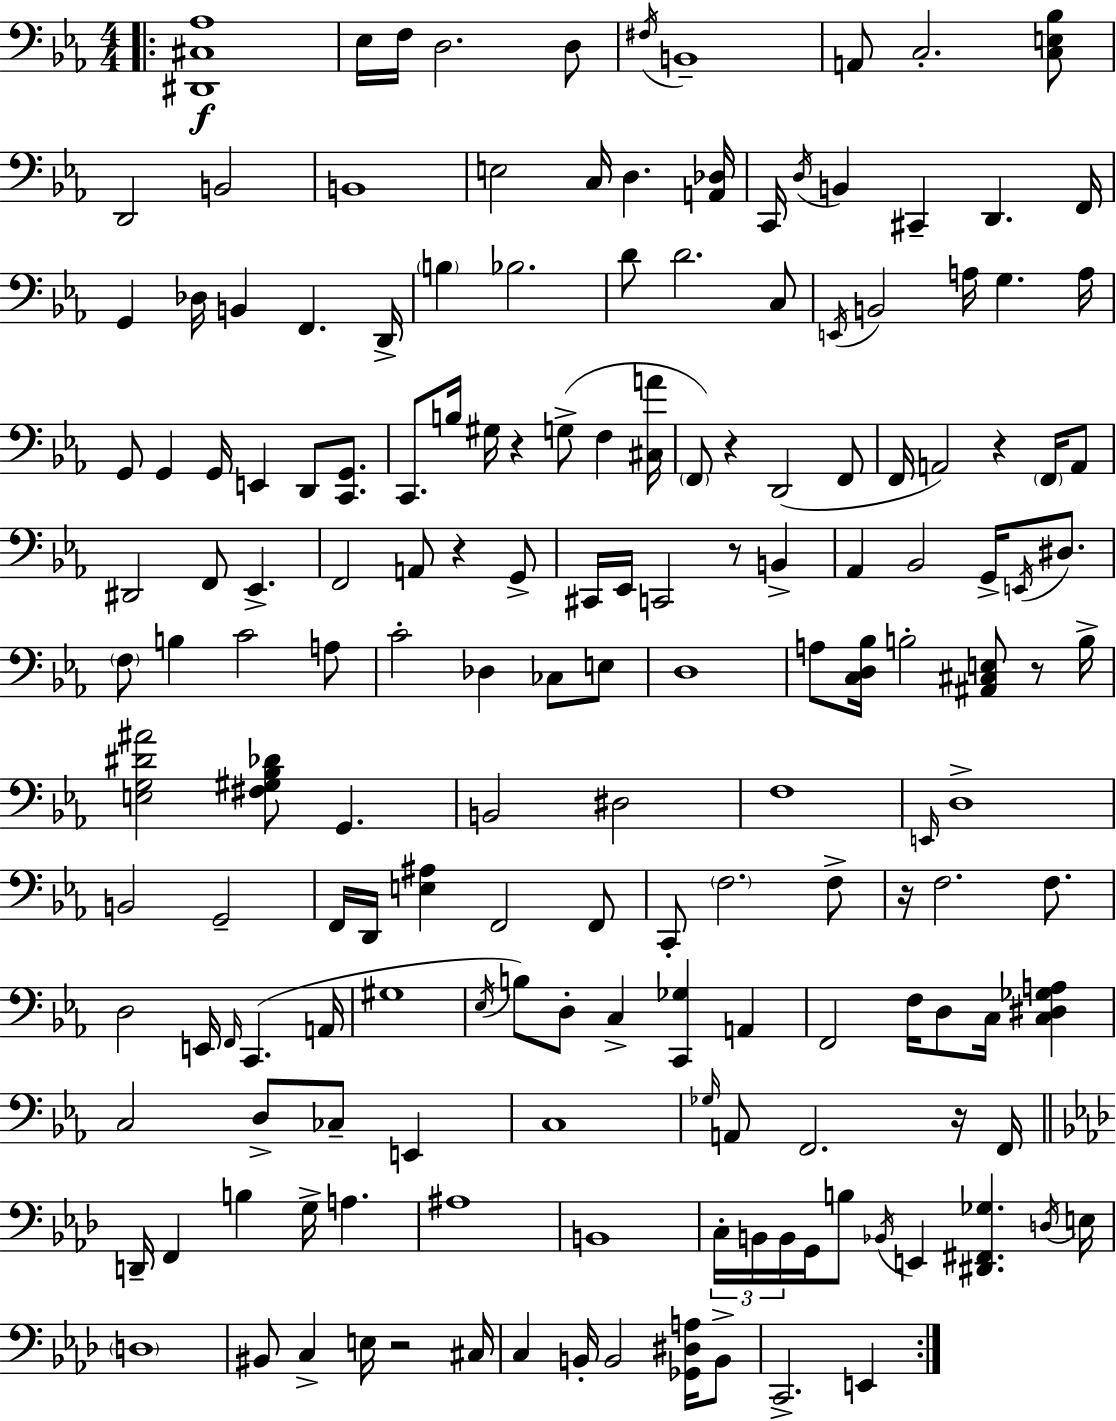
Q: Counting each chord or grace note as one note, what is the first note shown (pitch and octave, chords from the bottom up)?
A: [D#2,C#3,Ab3]